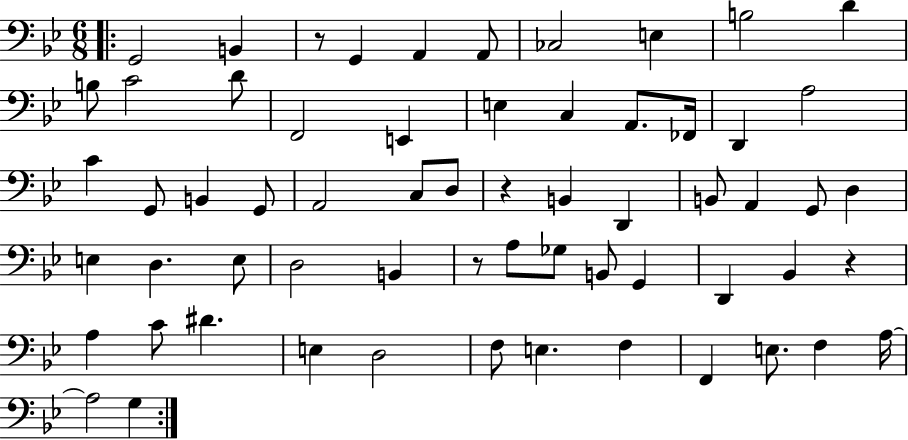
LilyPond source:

{
  \clef bass
  \numericTimeSignature
  \time 6/8
  \key bes \major
  \repeat volta 2 { \bar ".|:" g,2 b,4 | r8 g,4 a,4 a,8 | ces2 e4 | b2 d'4 | \break b8 c'2 d'8 | f,2 e,4 | e4 c4 a,8. fes,16 | d,4 a2 | \break c'4 g,8 b,4 g,8 | a,2 c8 d8 | r4 b,4 d,4 | b,8 a,4 g,8 d4 | \break e4 d4. e8 | d2 b,4 | r8 a8 ges8 b,8 g,4 | d,4 bes,4 r4 | \break a4 c'8 dis'4. | e4 d2 | f8 e4. f4 | f,4 e8. f4 a16~ | \break a2 g4 | }
}